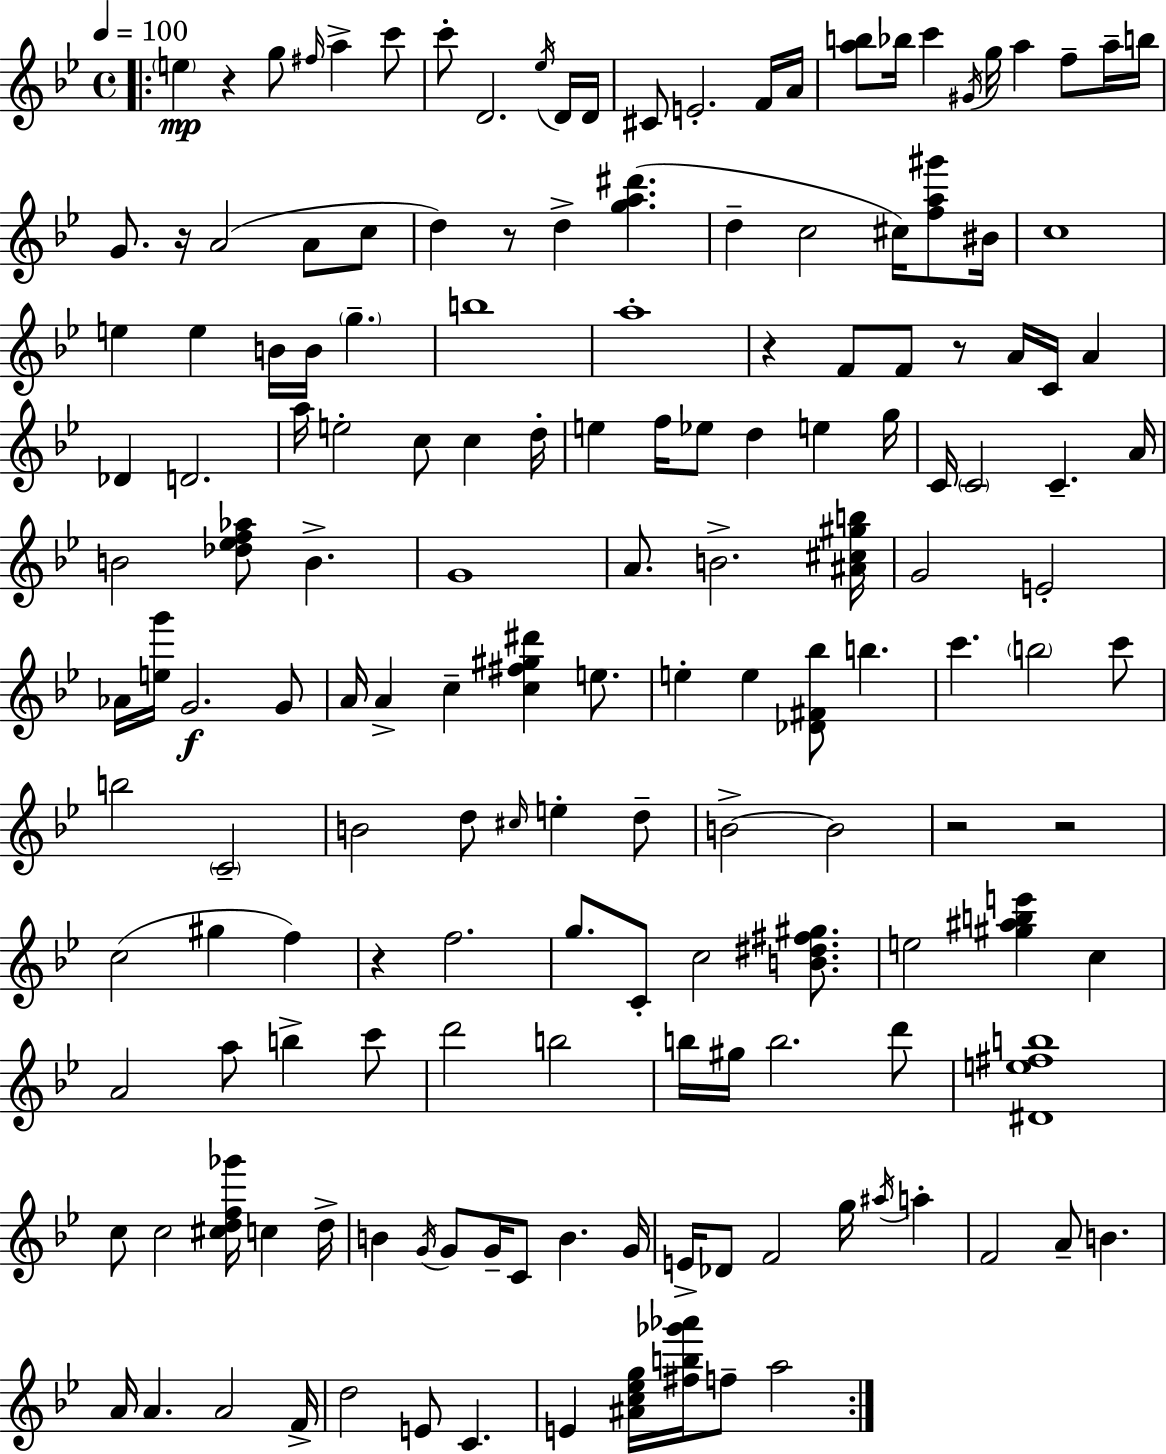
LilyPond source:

{
  \clef treble
  \time 4/4
  \defaultTimeSignature
  \key g \minor
  \tempo 4 = 100
  \repeat volta 2 { \bar ".|:" \parenthesize e''4\mp r4 g''8 \grace { fis''16 } a''4-> c'''8 | c'''8-. d'2. \acciaccatura { ees''16 } d'16 d'16 | cis'8 e'2.-. f'16 a'16 | <a'' b''>8 bes''16 c'''4 \acciaccatura { gis'16 } g''16 a''4 f''8-- a''16-- b''16 | \break g'8. r16 a'2( a'8 c''8 | d''4) r8 d''4-> <g'' a'' dis'''>4.( | d''4-- c''2 cis''16) <f'' a'' gis'''>8 bis'16 | c''1 | \break e''4 e''4 b'16 b'16 \parenthesize g''4.-- | b''1 | a''1-. | r4 f'8 f'8 r8 a'16 c'16 a'4 | \break des'4 d'2. | a''16 e''2-. c''8 c''4 d''16-. | e''4 f''16 ees''8 d''4 e''4 g''16 | c'16 \parenthesize c'2 c'4.-- a'16 | \break b'2 <des'' ees'' f'' aes''>8 b'4.-> | g'1 | a'8. b'2.-> <ais' cis'' gis'' b''>16 | g'2 e'2-. | \break aes'16 <e'' g'''>16 g'2.\f g'8 | a'16 a'4-> c''4-- <c'' fis'' gis'' dis'''>4 e''8. | e''4-. e''4 <des' fis' bes''>8 b''4. | c'''4. \parenthesize b''2 c'''8 | \break b''2 \parenthesize c'2-- | b'2 d''8 \grace { cis''16 } e''4-. d''8-- | b'2->~ b'2 | r2 r2 | \break c''2( gis''4 f''4) | r4 f''2. | g''8. c'8-. c''2 <b' dis'' fis'' gis''>8. | e''2 <gis'' ais'' b'' e'''>4 c''4 | \break a'2 a''8 b''4-> c'''8 | d'''2 b''2 | b''16 gis''16 b''2. d'''8 | <dis' e'' fis'' b''>1 | \break c''8 c''2 <cis'' d'' f'' ges'''>16 c''4 d''16-> | b'4 \acciaccatura { g'16 } g'8 g'16-- c'8 b'4. g'16 | e'16-> des'8 f'2 g''16 \acciaccatura { ais''16 } a''4-. | f'2 a'8-- b'4. | \break a'16 a'4. a'2 f'16-> | d''2 e'8 c'4. | e'4 <ais' c'' ees'' g''>16 <fis'' b'' ges''' aes'''>16 f''8-- a''2 | }
}